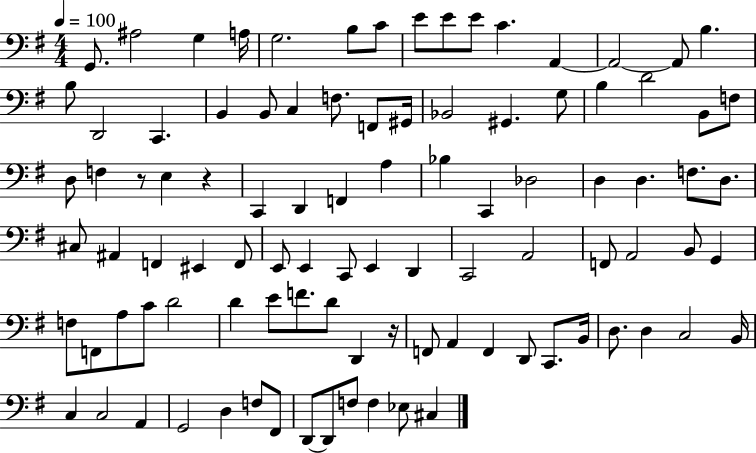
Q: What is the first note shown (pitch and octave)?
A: G2